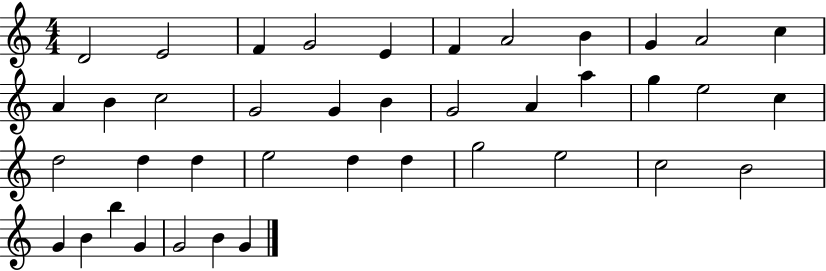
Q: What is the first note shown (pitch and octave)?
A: D4